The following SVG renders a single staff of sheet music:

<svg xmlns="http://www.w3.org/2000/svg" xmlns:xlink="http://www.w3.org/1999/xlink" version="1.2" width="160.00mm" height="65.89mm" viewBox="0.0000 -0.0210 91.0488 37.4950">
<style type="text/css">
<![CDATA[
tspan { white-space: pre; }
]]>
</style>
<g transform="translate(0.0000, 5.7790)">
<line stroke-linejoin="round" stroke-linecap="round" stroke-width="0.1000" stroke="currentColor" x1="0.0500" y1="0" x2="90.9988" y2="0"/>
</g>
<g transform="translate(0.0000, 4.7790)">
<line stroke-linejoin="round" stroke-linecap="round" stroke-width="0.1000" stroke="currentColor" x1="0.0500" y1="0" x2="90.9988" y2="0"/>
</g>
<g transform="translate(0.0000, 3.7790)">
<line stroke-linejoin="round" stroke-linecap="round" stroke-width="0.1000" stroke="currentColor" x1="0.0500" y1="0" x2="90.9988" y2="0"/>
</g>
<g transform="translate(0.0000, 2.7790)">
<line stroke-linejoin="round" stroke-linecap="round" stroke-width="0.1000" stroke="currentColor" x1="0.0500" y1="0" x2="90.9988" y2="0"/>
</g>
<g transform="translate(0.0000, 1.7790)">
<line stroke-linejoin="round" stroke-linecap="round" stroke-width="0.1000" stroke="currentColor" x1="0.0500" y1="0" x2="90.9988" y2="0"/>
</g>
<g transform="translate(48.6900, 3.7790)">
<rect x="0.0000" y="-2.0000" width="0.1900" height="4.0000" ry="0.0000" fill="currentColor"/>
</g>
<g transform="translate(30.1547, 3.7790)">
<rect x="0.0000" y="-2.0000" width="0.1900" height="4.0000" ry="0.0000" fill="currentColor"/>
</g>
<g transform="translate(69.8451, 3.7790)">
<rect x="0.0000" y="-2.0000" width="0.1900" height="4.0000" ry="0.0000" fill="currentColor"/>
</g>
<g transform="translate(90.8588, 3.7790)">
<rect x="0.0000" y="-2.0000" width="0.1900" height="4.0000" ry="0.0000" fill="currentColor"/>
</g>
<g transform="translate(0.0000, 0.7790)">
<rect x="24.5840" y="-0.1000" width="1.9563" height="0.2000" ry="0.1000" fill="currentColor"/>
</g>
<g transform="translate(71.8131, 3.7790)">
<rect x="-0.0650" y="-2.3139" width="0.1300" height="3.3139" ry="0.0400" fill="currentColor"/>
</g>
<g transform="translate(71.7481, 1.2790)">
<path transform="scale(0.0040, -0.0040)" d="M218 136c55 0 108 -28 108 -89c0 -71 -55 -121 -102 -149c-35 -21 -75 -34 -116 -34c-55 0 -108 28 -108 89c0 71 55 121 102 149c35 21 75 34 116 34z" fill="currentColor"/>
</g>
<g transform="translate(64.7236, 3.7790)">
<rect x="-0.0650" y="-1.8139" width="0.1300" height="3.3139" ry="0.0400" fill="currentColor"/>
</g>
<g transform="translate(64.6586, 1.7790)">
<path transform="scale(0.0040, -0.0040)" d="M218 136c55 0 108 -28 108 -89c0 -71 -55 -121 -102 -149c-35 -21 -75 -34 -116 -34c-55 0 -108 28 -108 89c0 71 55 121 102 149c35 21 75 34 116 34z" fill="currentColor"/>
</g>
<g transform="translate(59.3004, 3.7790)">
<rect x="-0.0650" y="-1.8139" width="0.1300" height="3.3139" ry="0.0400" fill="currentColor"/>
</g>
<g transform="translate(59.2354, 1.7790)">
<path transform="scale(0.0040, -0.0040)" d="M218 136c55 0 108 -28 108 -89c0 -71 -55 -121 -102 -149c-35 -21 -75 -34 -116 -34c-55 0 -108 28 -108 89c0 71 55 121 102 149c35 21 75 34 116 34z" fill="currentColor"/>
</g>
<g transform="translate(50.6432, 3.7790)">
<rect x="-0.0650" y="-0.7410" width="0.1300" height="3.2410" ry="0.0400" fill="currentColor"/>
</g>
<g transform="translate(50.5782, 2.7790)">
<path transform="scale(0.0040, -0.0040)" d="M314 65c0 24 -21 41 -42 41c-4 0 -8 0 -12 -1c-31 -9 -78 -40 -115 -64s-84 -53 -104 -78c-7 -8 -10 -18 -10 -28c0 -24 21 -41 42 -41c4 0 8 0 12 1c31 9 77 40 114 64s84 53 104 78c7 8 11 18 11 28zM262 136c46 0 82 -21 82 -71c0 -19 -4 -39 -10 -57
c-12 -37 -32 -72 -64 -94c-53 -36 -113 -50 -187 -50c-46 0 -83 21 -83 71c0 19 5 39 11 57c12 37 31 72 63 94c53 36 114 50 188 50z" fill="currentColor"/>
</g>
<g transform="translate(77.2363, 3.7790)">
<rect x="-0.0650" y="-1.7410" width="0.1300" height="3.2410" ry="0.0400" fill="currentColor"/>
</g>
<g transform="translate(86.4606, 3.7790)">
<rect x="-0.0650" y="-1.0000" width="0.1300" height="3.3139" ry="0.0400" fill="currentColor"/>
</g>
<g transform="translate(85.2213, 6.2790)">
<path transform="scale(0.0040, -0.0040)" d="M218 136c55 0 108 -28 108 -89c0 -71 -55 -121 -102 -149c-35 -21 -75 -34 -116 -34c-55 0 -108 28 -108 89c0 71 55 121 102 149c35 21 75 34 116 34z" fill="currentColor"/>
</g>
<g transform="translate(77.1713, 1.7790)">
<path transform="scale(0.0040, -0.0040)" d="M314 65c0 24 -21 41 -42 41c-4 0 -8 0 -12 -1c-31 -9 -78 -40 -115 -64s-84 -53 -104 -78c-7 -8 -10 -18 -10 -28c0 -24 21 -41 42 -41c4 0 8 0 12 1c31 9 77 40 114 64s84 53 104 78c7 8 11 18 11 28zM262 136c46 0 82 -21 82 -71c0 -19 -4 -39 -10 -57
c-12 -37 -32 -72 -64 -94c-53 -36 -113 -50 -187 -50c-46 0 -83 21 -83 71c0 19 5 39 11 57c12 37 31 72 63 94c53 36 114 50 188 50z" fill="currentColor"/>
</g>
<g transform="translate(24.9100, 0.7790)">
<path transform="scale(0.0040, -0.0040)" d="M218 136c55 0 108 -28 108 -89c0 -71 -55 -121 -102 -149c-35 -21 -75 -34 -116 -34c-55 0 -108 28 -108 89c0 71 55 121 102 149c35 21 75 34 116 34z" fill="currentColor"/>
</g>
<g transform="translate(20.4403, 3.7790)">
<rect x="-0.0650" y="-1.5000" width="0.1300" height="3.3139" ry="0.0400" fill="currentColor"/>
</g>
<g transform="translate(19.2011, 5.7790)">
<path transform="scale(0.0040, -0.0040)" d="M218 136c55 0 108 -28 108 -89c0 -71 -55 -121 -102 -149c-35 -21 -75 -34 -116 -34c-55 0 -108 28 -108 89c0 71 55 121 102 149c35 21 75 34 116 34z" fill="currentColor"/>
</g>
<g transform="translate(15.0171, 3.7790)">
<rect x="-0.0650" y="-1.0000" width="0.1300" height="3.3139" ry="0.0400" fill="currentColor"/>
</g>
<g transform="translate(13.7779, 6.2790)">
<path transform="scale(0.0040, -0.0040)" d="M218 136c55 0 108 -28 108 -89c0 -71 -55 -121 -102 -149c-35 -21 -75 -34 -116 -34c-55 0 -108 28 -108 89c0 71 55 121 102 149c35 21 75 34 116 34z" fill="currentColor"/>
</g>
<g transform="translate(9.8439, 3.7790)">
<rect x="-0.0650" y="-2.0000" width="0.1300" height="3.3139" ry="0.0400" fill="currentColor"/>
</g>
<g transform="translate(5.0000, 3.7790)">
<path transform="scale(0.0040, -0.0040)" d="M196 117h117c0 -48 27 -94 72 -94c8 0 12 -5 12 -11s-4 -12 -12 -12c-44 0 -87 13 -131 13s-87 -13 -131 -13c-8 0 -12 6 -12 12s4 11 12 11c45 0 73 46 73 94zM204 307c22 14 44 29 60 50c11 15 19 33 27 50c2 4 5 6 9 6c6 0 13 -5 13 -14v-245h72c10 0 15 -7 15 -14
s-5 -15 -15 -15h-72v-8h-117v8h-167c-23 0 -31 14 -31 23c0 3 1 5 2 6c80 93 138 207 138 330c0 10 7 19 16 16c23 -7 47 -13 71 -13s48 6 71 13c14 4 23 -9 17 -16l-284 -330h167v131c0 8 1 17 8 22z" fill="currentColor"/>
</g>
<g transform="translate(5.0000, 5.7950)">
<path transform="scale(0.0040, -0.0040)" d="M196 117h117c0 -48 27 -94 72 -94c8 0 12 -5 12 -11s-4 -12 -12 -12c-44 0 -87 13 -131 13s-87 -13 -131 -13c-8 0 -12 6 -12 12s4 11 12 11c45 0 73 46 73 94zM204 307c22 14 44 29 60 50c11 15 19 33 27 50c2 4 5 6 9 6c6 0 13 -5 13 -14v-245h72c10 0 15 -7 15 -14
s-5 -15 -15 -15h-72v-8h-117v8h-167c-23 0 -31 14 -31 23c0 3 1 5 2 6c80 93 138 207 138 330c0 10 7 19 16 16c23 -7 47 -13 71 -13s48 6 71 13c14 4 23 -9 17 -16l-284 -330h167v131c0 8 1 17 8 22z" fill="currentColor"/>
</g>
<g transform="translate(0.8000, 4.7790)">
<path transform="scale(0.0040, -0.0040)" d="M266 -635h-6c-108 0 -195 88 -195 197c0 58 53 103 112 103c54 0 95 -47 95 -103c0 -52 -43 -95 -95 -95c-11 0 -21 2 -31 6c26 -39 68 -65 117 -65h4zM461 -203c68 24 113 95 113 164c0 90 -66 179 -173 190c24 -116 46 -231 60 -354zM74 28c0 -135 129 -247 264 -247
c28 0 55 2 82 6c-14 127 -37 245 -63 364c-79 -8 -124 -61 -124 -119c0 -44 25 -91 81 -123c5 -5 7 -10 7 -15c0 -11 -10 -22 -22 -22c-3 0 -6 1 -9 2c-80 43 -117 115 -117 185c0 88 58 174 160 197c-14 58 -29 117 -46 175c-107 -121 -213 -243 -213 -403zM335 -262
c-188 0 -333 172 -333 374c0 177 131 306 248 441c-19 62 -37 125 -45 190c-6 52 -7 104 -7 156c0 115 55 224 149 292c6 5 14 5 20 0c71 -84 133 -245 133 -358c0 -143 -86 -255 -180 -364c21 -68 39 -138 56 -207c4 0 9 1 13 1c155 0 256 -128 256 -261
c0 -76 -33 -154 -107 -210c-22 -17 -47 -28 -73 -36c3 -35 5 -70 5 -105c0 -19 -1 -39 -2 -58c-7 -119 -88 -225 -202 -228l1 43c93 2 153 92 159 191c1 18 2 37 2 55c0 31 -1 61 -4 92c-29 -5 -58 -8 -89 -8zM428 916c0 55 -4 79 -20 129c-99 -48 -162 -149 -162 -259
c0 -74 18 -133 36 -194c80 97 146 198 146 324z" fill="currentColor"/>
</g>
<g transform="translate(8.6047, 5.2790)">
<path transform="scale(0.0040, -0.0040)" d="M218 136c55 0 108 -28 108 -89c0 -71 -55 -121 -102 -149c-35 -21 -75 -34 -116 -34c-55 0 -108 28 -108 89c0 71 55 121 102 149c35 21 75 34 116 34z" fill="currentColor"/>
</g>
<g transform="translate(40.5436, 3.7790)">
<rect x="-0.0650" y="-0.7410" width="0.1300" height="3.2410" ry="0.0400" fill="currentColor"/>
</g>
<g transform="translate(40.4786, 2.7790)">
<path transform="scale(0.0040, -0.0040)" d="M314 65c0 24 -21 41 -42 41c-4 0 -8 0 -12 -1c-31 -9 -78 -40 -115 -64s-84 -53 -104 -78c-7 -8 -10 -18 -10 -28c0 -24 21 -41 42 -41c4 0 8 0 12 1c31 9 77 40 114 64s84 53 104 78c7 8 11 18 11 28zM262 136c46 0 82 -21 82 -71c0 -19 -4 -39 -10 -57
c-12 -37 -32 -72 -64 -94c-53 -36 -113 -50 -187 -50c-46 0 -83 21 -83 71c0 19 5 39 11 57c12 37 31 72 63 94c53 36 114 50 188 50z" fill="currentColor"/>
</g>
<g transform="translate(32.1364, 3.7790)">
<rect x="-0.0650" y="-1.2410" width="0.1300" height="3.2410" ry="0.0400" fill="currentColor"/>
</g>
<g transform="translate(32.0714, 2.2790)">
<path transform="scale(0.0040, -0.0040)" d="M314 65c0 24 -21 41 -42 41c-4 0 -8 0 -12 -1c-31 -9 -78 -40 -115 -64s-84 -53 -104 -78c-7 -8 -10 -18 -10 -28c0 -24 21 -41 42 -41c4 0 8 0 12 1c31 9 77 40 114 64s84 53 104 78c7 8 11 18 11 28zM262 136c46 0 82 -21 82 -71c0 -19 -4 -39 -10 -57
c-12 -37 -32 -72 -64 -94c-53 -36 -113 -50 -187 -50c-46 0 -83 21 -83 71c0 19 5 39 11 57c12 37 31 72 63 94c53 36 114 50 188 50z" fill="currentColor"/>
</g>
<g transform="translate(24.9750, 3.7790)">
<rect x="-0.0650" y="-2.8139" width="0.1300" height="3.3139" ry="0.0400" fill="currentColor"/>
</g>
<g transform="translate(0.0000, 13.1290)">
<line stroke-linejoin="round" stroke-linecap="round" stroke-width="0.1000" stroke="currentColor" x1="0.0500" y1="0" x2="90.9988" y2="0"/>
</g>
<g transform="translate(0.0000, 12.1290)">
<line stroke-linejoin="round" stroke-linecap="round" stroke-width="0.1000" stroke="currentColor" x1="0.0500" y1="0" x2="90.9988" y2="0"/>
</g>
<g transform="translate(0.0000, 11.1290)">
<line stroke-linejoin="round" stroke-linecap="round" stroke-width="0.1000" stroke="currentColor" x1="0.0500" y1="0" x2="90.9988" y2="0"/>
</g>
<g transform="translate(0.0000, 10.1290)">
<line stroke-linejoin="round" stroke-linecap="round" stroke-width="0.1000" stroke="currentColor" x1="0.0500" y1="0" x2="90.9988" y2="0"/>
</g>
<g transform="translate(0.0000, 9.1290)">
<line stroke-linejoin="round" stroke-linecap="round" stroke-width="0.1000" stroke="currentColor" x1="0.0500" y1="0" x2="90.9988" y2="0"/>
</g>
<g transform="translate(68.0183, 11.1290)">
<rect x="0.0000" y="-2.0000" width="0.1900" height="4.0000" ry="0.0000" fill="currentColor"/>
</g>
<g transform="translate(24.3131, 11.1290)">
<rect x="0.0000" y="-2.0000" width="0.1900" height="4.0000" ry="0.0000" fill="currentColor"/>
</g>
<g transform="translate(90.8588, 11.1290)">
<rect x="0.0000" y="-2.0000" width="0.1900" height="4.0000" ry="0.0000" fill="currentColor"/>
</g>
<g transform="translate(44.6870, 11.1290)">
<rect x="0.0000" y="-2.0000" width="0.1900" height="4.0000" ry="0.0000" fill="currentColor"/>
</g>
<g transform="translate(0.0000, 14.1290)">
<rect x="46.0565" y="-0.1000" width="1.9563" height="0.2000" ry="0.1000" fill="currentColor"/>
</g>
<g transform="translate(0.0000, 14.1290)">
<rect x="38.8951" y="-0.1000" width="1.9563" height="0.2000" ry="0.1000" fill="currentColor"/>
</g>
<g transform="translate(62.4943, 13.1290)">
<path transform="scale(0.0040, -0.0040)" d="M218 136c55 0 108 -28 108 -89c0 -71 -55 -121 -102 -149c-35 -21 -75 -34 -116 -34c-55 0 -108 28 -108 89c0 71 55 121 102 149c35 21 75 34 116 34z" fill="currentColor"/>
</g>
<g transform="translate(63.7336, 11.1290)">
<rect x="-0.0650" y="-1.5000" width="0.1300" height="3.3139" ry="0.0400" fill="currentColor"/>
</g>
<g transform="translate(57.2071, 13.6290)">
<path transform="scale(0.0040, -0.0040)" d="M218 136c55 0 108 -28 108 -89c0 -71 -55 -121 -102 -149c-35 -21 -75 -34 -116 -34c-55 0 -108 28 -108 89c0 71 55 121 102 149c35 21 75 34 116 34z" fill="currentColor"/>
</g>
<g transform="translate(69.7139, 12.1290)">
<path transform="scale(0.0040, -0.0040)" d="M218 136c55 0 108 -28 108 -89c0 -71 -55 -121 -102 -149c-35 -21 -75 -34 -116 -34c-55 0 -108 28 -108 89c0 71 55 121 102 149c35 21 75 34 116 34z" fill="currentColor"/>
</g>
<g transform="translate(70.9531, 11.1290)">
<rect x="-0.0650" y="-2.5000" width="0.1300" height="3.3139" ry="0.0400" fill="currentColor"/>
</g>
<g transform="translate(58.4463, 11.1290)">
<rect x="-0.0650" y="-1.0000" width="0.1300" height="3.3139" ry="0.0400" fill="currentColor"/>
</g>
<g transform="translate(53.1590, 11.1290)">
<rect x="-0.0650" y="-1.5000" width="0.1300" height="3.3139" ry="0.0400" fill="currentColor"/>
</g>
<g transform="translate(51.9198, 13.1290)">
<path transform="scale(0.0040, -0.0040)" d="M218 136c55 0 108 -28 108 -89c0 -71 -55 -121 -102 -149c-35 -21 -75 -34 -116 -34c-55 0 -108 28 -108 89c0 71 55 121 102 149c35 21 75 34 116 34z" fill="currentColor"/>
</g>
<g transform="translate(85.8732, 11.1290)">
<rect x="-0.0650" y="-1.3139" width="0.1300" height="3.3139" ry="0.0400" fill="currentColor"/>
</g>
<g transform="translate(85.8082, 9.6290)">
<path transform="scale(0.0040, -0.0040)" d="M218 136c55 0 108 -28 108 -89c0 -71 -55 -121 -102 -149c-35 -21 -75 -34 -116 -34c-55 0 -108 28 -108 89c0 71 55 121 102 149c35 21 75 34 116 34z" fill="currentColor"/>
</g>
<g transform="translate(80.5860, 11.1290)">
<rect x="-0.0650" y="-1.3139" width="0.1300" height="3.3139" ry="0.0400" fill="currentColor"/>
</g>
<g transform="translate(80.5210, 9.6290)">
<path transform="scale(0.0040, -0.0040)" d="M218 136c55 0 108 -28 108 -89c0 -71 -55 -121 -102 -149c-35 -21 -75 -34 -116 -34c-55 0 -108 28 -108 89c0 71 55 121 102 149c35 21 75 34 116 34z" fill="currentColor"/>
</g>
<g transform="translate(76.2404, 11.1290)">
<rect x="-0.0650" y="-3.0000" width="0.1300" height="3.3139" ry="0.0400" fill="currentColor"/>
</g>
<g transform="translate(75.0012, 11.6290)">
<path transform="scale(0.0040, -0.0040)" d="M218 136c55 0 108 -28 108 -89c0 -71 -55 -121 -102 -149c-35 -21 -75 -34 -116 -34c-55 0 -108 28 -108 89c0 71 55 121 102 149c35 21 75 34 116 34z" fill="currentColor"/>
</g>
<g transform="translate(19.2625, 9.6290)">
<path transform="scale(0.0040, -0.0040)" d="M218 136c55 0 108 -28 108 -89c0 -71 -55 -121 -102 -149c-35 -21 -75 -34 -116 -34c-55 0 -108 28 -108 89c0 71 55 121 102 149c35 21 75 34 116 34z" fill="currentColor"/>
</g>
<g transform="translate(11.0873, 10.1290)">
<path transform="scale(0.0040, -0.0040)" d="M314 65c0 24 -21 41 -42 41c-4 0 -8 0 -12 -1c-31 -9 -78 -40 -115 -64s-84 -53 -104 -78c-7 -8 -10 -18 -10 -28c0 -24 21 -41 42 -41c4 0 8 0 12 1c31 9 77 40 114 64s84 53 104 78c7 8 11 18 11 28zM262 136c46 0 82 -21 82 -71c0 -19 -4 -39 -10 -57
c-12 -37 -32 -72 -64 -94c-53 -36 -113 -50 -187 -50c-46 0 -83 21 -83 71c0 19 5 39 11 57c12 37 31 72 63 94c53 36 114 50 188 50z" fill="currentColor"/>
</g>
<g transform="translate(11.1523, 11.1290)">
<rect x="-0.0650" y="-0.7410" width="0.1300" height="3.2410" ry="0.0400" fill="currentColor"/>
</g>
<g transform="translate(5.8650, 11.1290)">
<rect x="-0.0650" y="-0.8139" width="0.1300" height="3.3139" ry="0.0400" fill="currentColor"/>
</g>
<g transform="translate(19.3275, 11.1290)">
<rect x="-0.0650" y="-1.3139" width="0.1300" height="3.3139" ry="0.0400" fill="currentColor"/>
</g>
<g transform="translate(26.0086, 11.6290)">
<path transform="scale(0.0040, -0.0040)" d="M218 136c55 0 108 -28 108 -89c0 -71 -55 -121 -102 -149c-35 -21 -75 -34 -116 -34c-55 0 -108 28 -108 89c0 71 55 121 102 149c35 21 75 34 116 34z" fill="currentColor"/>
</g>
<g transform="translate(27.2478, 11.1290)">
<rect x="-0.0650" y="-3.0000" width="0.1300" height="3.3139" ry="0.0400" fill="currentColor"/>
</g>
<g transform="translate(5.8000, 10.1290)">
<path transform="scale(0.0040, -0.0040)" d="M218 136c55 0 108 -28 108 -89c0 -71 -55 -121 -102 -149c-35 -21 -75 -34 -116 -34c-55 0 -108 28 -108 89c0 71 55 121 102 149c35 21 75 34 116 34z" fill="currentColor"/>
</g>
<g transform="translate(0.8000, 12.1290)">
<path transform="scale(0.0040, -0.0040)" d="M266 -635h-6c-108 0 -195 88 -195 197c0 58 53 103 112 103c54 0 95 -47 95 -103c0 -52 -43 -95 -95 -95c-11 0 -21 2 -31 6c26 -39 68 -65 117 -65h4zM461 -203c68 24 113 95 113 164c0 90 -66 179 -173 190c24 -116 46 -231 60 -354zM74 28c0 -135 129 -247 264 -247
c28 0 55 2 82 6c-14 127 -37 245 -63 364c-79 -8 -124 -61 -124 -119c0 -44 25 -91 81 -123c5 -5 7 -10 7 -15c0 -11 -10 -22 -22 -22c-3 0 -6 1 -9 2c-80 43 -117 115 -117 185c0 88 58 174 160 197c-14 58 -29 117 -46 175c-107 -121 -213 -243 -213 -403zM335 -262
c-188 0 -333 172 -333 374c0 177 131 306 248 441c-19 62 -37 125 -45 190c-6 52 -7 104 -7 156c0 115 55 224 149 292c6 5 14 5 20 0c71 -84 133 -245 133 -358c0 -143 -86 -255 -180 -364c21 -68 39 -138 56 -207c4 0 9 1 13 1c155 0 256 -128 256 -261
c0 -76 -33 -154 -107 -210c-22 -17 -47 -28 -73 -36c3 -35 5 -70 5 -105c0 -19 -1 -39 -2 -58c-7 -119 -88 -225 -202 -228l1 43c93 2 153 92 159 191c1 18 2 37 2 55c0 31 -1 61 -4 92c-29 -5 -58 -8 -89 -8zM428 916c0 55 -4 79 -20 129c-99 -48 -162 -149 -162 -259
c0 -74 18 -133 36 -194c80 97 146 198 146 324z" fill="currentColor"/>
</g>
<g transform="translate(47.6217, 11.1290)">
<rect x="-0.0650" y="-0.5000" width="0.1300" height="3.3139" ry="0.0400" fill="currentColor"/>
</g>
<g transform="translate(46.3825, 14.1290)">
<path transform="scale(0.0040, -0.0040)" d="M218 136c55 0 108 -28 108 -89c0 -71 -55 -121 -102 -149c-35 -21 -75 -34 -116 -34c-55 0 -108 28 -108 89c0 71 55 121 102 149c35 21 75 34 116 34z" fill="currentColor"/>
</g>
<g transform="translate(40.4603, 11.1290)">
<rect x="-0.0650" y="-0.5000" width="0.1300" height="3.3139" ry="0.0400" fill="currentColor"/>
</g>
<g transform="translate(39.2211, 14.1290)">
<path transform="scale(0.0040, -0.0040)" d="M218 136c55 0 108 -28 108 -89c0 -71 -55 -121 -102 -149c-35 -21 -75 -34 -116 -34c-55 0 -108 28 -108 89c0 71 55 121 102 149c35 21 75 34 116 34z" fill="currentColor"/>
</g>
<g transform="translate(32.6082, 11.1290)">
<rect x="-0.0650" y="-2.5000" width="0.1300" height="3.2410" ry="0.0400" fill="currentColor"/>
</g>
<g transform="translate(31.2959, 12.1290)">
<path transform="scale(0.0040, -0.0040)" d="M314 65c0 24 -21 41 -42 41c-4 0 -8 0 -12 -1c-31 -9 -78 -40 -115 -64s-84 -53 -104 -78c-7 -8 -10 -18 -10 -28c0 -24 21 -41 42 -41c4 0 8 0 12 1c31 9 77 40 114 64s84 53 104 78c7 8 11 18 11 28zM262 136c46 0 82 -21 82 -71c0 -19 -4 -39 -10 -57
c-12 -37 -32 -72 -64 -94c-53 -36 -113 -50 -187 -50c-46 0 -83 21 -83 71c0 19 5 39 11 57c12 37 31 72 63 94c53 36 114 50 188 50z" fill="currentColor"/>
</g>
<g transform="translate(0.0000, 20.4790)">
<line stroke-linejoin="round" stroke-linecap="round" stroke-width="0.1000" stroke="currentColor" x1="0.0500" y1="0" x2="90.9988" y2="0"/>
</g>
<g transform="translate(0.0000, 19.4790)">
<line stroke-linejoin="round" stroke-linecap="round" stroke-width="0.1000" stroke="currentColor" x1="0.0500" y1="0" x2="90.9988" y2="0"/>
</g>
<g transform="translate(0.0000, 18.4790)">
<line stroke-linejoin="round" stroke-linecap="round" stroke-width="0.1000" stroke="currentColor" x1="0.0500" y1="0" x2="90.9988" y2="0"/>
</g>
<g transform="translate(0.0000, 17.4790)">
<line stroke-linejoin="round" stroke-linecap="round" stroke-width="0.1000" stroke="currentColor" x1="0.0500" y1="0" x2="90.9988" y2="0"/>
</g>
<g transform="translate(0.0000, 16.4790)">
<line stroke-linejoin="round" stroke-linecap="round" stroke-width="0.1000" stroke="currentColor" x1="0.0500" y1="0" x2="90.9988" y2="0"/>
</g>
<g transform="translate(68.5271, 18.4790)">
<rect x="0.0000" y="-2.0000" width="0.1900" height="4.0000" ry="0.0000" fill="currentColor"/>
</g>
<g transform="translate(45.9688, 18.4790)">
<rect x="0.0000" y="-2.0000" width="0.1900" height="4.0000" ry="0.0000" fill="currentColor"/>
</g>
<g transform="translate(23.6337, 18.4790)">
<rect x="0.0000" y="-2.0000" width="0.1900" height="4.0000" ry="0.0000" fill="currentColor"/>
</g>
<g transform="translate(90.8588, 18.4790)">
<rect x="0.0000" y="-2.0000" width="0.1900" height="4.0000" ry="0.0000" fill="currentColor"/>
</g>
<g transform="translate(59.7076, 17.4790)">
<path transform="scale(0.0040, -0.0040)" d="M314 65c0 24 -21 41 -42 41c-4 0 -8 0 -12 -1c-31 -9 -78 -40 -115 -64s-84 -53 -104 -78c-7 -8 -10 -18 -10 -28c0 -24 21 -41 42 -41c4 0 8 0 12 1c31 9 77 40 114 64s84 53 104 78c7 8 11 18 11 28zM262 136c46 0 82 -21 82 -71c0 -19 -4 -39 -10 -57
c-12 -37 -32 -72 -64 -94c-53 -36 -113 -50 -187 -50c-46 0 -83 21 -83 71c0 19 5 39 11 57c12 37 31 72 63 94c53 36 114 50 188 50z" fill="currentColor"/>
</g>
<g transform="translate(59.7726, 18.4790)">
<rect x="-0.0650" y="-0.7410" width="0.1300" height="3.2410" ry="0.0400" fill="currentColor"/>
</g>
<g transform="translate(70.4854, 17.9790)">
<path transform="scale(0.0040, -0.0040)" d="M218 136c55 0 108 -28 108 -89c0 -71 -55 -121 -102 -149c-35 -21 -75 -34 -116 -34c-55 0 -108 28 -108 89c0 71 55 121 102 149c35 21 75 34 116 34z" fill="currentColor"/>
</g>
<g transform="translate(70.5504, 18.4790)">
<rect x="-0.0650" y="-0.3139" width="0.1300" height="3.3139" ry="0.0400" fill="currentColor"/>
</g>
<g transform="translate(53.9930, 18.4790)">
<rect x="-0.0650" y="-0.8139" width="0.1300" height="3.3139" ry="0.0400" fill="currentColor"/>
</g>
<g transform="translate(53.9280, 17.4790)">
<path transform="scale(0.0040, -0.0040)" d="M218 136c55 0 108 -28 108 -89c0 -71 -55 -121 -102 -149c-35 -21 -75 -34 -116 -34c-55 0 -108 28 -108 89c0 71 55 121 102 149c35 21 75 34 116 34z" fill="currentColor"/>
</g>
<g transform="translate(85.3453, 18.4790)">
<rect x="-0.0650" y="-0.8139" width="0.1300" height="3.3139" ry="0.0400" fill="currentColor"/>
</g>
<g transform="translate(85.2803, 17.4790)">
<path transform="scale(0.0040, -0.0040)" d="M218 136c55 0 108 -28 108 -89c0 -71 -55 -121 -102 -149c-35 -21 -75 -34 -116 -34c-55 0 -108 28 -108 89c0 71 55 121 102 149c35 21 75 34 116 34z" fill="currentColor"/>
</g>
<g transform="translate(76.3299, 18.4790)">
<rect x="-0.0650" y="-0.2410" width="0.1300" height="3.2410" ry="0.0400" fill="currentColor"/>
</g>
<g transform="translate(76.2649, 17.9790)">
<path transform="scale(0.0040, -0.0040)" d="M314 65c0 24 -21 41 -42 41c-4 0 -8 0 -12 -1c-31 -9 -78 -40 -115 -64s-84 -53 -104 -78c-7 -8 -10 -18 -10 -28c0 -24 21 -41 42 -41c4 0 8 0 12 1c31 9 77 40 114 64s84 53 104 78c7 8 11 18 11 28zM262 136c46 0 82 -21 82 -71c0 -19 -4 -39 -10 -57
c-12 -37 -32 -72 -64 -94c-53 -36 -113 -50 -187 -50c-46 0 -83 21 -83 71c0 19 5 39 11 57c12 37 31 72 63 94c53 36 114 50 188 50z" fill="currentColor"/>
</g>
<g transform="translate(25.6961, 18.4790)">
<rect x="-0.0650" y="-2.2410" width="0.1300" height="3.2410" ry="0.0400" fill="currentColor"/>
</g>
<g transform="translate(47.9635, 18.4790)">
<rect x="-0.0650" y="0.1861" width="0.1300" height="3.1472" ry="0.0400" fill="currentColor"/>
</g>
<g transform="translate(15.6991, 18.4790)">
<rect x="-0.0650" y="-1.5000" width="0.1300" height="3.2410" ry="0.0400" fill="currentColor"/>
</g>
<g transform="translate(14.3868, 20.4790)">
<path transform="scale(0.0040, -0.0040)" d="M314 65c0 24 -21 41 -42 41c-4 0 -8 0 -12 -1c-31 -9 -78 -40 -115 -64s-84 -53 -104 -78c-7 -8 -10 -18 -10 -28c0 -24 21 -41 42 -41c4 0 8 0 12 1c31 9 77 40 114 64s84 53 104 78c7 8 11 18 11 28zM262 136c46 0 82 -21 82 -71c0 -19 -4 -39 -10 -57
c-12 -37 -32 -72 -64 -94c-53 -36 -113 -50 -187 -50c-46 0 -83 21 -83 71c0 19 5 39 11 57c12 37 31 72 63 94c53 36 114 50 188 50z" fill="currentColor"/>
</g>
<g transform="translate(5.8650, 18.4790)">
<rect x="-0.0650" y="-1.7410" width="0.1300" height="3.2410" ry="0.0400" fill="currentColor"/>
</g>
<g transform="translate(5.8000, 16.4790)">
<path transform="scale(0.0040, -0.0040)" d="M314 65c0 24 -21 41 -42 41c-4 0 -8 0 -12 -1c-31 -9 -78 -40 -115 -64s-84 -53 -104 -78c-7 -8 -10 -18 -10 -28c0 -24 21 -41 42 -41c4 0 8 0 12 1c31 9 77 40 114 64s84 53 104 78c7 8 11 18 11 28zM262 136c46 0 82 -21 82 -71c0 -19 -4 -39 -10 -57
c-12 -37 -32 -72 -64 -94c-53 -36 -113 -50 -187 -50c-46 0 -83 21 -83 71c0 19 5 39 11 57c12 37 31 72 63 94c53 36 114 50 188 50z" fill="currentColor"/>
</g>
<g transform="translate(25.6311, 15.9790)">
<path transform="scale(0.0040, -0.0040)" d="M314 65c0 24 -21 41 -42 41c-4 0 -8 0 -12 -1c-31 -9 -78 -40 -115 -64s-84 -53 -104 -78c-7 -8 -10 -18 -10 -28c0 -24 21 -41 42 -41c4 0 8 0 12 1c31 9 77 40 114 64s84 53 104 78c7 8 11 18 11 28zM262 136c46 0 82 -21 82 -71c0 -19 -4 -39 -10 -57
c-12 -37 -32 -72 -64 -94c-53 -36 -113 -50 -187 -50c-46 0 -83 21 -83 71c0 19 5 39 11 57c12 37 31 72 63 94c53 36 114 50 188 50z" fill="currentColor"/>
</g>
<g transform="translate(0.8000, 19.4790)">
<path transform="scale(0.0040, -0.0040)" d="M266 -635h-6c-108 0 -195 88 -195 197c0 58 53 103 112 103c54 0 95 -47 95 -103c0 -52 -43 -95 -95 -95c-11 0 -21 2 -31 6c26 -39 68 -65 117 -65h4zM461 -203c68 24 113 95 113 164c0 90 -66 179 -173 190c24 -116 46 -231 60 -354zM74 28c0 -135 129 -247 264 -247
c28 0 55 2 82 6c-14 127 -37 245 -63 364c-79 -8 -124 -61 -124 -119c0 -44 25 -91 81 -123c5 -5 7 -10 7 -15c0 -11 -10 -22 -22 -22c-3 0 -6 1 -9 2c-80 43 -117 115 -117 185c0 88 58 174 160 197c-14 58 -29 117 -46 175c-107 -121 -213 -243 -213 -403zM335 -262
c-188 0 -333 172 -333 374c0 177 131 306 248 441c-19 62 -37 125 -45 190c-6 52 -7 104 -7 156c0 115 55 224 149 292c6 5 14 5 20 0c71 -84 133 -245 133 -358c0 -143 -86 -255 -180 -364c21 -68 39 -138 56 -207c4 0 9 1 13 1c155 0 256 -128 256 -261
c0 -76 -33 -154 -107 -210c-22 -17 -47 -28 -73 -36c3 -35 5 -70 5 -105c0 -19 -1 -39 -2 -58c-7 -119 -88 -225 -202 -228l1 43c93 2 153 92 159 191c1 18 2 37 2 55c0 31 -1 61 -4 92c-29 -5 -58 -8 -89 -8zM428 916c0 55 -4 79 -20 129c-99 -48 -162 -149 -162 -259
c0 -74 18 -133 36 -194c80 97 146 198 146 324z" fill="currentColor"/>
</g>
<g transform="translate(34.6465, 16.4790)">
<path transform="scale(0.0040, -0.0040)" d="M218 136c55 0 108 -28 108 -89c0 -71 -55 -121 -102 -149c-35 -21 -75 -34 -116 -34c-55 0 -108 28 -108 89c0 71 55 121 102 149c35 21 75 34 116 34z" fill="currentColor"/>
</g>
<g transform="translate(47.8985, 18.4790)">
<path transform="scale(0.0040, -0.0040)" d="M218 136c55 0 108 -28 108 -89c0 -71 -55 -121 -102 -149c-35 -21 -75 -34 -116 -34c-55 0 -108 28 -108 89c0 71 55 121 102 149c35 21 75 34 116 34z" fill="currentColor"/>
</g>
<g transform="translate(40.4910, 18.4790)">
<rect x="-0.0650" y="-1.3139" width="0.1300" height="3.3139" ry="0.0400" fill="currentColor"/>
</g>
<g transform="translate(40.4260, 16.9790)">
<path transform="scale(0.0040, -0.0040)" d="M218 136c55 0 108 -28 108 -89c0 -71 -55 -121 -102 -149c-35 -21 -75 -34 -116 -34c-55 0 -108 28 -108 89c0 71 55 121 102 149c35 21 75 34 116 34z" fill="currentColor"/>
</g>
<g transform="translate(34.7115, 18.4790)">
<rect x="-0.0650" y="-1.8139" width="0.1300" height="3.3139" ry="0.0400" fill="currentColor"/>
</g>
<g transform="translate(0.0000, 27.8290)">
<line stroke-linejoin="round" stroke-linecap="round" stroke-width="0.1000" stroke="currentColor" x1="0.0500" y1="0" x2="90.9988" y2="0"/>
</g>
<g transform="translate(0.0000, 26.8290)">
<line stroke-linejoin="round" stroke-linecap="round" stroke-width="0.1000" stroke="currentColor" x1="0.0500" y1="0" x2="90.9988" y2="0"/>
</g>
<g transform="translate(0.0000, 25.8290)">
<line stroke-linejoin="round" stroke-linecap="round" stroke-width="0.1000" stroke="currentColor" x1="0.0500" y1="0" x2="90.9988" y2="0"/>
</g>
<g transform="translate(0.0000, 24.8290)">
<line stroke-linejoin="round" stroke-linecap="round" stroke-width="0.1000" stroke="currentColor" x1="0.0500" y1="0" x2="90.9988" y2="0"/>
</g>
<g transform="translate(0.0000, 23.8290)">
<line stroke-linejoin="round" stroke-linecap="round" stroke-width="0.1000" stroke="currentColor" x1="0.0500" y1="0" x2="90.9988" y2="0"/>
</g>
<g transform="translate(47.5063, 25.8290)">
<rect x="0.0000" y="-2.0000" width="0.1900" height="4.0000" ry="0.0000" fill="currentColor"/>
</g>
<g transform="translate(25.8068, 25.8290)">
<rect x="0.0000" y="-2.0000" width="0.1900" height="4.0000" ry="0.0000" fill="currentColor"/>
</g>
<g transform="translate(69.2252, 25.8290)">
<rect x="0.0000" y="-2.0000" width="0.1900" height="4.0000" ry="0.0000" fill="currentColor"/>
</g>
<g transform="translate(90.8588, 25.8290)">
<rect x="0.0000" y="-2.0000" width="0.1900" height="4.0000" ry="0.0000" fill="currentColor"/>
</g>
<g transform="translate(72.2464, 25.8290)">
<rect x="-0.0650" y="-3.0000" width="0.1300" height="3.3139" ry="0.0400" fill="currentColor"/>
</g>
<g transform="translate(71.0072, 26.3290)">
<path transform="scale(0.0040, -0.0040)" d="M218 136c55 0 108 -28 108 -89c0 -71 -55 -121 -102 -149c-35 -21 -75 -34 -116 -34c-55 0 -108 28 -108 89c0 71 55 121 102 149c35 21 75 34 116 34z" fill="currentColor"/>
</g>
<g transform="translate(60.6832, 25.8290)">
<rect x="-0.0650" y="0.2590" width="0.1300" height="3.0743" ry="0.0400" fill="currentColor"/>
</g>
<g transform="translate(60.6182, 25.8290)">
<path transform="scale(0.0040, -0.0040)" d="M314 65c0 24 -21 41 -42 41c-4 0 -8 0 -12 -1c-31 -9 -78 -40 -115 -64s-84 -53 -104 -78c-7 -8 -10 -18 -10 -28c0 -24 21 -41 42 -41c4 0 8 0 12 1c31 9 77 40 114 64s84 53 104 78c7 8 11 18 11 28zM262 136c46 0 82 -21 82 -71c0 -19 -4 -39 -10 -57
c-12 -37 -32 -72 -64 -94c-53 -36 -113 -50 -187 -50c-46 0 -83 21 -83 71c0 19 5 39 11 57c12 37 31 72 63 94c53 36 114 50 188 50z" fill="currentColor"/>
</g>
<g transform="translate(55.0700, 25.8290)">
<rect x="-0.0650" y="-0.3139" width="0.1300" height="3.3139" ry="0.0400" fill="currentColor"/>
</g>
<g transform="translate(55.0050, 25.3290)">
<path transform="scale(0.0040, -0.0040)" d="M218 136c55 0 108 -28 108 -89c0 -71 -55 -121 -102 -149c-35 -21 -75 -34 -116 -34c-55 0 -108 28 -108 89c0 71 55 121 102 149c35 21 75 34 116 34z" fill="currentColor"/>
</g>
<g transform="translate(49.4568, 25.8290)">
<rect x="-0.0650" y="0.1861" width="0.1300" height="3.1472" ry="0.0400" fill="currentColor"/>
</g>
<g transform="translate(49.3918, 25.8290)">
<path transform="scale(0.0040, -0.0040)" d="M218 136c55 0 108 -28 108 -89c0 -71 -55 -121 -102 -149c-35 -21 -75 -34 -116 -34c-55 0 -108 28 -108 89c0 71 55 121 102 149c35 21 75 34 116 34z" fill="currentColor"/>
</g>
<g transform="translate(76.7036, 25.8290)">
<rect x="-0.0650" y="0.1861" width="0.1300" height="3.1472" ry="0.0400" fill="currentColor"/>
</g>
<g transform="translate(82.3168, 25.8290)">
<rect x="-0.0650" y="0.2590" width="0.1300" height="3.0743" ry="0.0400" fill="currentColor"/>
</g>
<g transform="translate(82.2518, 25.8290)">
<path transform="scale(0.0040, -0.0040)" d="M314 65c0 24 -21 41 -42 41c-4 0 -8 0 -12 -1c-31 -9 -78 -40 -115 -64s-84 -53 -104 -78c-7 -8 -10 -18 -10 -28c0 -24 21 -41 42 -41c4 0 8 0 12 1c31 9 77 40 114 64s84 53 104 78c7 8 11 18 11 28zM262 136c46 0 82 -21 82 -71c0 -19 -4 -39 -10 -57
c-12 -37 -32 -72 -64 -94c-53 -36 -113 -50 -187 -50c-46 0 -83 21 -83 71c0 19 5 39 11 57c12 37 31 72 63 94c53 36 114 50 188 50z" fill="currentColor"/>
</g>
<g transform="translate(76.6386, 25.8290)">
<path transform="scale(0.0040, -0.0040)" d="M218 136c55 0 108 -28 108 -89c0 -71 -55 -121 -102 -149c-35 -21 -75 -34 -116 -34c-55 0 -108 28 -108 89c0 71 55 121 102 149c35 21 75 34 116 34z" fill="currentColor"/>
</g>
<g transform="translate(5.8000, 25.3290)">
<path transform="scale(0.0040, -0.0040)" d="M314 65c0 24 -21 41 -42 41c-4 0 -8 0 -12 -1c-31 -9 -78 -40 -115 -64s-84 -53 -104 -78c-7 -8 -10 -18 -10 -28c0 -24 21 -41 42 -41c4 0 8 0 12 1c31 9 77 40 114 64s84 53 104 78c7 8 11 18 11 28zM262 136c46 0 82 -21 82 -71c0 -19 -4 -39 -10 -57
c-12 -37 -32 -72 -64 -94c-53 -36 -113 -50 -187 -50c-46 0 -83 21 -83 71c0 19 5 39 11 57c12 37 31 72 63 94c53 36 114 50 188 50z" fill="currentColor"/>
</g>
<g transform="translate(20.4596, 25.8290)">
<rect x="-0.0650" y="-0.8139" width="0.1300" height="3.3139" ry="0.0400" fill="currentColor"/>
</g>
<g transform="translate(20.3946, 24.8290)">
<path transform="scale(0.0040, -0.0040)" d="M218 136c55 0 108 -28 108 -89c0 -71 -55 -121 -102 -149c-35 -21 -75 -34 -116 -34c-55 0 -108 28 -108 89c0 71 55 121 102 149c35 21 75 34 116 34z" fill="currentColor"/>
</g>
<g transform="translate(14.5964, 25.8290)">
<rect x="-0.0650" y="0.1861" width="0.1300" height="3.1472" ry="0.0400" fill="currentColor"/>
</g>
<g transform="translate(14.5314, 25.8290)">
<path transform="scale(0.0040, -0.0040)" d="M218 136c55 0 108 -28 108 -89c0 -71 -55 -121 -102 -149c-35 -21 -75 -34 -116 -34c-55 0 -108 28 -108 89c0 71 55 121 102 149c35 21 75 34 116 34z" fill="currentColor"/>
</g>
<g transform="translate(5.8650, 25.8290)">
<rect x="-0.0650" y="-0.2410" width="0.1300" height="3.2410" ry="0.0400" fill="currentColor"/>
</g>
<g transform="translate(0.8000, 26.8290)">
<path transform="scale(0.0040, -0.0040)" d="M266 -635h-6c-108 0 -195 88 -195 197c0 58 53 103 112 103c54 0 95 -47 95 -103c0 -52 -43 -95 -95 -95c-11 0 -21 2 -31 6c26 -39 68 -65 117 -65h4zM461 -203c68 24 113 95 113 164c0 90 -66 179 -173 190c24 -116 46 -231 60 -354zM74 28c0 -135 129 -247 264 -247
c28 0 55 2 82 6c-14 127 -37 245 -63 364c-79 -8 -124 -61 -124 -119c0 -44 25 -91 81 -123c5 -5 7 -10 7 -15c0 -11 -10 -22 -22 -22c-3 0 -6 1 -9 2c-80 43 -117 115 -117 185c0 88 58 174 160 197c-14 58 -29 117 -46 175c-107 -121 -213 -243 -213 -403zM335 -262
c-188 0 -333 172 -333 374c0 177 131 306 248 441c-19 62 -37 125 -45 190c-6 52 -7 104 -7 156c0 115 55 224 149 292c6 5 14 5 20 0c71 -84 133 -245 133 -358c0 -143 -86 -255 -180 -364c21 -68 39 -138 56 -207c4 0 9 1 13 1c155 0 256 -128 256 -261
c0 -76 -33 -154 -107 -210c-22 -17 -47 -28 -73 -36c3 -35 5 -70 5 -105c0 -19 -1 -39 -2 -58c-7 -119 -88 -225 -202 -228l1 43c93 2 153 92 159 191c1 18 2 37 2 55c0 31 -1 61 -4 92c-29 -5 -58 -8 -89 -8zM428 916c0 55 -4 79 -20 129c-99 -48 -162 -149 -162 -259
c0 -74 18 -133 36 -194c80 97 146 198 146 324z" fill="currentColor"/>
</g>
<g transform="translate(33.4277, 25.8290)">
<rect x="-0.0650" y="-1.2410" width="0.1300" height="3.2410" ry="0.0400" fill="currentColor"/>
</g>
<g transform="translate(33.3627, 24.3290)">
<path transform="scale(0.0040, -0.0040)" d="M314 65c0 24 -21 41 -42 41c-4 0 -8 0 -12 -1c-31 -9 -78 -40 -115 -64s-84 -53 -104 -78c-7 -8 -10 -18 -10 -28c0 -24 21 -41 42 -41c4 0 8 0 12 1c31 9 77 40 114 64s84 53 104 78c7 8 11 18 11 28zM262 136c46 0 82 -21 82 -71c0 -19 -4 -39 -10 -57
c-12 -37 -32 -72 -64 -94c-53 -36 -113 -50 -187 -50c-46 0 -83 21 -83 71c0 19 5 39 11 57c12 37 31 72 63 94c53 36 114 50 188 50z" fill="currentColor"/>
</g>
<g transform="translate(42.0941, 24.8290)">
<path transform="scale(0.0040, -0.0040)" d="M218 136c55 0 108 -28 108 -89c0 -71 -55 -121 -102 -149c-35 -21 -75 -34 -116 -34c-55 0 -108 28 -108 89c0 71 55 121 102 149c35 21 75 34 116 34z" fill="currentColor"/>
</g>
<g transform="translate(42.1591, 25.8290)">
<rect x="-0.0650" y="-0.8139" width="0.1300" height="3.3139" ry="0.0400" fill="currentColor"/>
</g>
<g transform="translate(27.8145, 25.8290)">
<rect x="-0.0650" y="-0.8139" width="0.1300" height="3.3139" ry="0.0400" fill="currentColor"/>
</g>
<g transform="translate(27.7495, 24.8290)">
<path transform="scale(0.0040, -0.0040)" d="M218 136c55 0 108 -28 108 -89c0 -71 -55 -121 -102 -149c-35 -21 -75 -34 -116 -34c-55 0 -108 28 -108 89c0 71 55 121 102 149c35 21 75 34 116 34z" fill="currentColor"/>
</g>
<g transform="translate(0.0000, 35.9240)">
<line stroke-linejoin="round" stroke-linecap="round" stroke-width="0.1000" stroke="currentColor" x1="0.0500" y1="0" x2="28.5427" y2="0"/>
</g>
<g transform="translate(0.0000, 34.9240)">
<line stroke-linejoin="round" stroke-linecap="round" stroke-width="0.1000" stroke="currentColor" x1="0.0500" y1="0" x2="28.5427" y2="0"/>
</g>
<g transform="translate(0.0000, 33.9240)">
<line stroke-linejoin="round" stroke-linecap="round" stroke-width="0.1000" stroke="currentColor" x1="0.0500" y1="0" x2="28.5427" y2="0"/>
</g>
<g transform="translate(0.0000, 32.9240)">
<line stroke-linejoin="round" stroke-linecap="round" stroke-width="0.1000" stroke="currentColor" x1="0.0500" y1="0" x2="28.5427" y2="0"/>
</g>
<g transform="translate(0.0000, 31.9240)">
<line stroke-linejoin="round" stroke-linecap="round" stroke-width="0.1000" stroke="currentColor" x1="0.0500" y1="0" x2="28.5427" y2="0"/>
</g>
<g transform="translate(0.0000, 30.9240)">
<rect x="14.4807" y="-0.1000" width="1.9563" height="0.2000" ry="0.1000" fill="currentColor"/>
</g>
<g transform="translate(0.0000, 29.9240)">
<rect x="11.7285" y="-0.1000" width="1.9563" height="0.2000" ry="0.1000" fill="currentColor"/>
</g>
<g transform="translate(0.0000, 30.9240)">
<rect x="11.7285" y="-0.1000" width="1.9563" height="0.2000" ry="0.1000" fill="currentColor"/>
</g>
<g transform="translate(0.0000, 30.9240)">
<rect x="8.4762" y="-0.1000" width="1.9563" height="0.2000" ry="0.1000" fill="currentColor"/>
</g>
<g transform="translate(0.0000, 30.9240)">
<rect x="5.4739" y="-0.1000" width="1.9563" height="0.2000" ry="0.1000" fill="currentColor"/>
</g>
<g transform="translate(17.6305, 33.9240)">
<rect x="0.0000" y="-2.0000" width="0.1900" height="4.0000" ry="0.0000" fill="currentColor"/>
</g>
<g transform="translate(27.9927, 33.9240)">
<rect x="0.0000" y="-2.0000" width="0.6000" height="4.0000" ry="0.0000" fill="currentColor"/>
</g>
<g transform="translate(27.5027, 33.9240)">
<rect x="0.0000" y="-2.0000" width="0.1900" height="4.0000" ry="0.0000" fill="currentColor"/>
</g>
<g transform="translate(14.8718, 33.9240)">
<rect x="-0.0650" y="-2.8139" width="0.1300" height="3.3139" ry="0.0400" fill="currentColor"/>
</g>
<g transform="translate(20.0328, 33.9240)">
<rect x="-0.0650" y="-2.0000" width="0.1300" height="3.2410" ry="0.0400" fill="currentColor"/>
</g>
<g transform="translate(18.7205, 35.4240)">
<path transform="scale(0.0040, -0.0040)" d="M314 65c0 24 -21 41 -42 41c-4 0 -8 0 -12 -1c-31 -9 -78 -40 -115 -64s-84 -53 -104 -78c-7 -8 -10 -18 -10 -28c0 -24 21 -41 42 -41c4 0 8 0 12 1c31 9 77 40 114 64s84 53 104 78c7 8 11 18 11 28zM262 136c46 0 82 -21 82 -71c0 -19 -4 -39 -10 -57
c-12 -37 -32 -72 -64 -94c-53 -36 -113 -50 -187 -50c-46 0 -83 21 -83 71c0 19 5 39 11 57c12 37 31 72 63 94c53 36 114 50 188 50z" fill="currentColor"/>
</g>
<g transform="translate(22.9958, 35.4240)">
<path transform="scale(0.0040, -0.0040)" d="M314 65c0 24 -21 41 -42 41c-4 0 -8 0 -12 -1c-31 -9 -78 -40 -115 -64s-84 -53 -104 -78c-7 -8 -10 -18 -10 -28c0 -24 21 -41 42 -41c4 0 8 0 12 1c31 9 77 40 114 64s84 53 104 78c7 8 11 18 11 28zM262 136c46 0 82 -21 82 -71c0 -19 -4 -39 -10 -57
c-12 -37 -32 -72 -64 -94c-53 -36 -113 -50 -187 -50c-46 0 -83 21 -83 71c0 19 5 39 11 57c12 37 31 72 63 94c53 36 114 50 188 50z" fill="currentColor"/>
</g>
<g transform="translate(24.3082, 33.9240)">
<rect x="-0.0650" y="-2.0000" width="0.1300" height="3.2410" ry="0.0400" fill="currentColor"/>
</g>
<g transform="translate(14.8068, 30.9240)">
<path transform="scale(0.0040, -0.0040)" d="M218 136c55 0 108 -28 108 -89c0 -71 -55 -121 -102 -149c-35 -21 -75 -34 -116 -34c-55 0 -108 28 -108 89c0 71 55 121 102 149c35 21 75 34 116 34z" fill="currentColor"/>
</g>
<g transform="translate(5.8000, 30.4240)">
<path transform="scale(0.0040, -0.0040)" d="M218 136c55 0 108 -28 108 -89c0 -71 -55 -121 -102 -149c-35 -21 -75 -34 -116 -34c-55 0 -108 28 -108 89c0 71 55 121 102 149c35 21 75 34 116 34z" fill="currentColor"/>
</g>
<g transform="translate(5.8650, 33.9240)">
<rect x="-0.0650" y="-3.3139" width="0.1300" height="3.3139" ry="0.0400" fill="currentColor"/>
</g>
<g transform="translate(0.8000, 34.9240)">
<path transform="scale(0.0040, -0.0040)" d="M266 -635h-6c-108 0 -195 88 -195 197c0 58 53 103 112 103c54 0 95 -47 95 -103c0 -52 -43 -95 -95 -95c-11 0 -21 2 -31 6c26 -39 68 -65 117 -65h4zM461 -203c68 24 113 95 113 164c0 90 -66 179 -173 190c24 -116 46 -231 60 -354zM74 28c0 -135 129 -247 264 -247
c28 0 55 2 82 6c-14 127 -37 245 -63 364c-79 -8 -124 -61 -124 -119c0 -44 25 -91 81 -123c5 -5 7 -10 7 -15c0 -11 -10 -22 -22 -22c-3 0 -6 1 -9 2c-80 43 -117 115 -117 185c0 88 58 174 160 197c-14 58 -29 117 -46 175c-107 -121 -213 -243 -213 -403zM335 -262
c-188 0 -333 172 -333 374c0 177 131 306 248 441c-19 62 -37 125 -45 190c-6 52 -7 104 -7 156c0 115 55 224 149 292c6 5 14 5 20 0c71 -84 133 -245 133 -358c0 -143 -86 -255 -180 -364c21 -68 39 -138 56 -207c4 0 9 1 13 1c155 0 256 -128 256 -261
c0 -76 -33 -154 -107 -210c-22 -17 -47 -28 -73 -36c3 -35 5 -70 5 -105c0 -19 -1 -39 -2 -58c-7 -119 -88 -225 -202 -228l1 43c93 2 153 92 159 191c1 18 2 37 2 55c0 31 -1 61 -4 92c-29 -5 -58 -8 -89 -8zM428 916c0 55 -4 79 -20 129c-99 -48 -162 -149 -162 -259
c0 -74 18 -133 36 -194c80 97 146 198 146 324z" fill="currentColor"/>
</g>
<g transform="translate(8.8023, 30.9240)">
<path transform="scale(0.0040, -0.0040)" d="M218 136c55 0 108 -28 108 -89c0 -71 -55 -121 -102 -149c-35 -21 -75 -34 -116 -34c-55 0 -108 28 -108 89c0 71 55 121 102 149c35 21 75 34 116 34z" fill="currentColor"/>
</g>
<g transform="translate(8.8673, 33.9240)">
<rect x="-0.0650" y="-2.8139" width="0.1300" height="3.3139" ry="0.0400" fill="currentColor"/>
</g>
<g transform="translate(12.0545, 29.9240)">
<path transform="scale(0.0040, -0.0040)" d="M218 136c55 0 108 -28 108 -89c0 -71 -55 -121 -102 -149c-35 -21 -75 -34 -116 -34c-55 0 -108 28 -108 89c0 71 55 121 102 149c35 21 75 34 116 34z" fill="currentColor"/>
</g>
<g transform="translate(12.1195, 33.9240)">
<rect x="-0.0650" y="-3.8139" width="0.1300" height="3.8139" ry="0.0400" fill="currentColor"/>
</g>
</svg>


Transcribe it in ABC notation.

X:1
T:
M:4/4
L:1/8
K:C
F2 D2 E2 a2 | e4 d4 | d4 f2 f2 | g2 f4 D2 |
d2 d4 e2 | A2 G4 C2 | C2 E2 D2 E2 | G2 A2 e2 e2 |
f4 E4 | g4 f2 e2 | B2 d2 d4 | c2 c4 d2 |
c4 B2 d2 | d2 e4 d2 | B2 c2 B4 | A2 B2 B4 |
b2 a2 c'2 a2 | F4 F4 |]